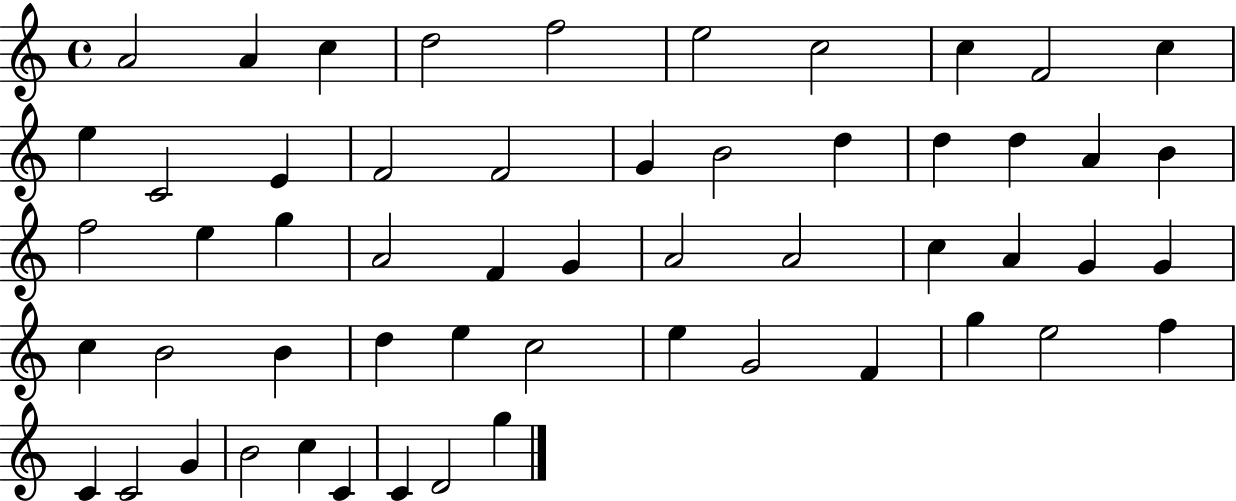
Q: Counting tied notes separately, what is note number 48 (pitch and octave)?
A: C4